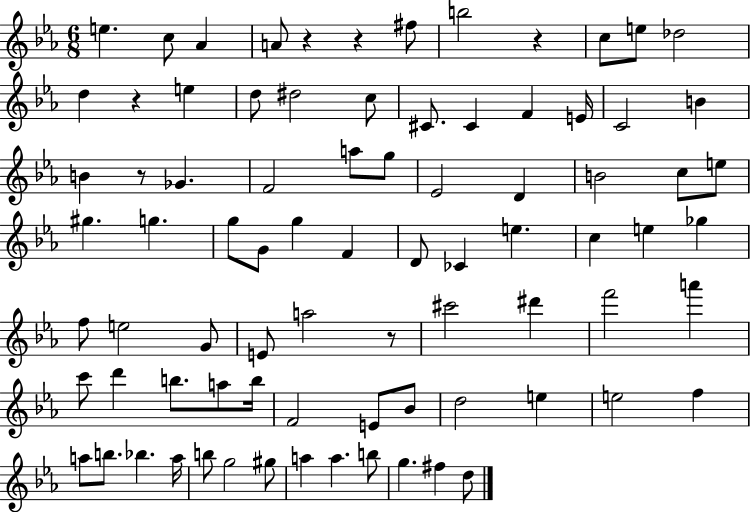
{
  \clef treble
  \numericTimeSignature
  \time 6/8
  \key ees \major
  e''4. c''8 aes'4 | a'8 r4 r4 fis''8 | b''2 r4 | c''8 e''8 des''2 | \break d''4 r4 e''4 | d''8 dis''2 c''8 | cis'8. cis'4 f'4 e'16 | c'2 b'4 | \break b'4 r8 ges'4. | f'2 a''8 g''8 | ees'2 d'4 | b'2 c''8 e''8 | \break gis''4. g''4. | g''8 g'8 g''4 f'4 | d'8 ces'4 e''4. | c''4 e''4 ges''4 | \break f''8 e''2 g'8 | e'8 a''2 r8 | cis'''2 dis'''4 | f'''2 a'''4 | \break c'''8 d'''4 b''8. a''8 b''16 | f'2 e'8 bes'8 | d''2 e''4 | e''2 f''4 | \break a''8 b''8. bes''4. a''16 | b''8 g''2 gis''8 | a''4 a''4. b''8 | g''4. fis''4 d''8 | \break \bar "|."
}